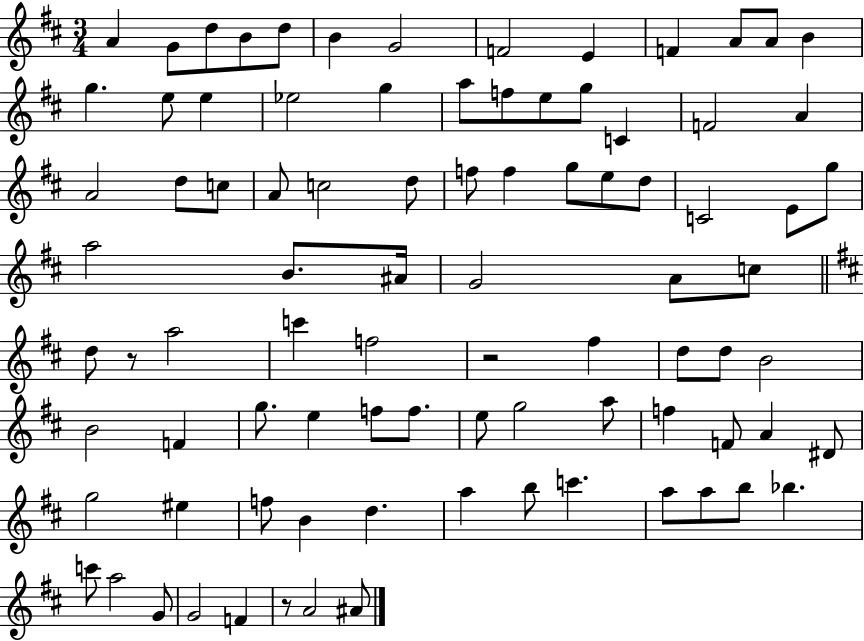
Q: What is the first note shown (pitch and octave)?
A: A4